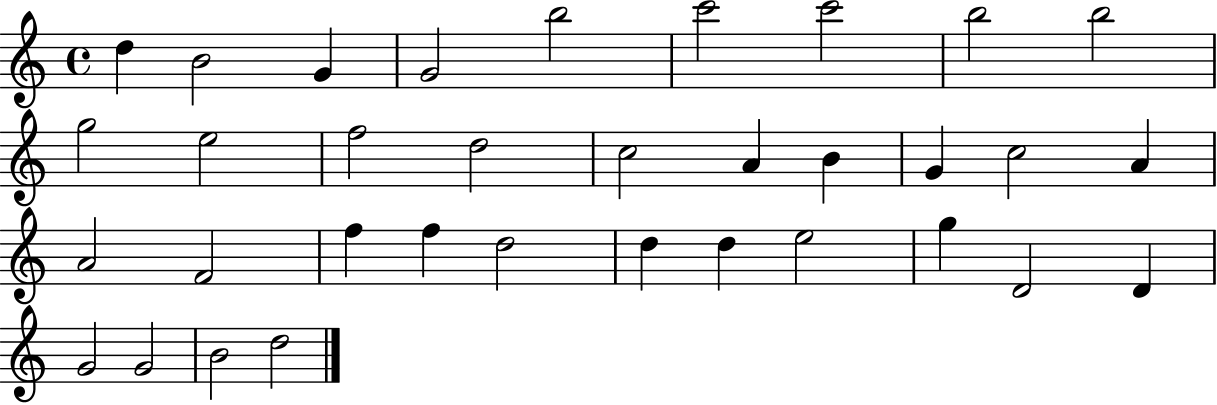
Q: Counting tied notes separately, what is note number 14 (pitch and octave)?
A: C5